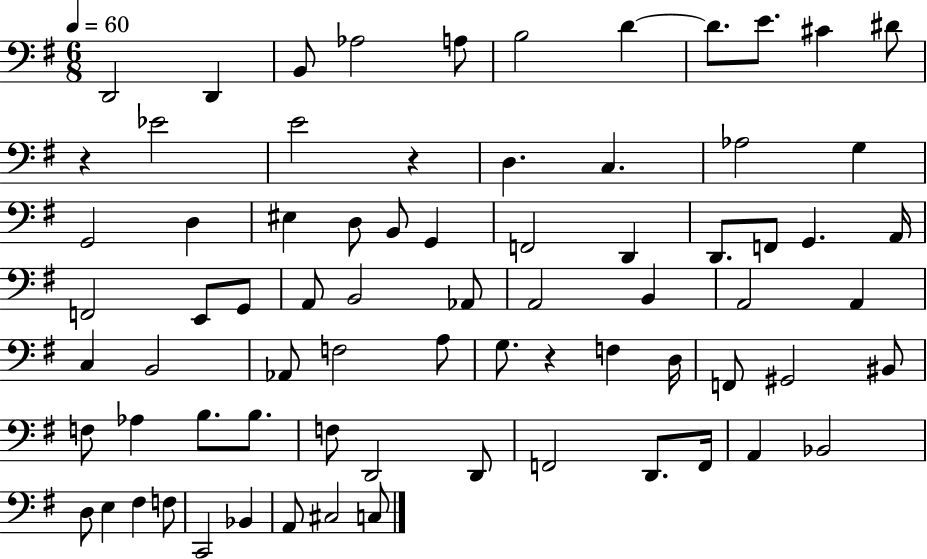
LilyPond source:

{
  \clef bass
  \numericTimeSignature
  \time 6/8
  \key g \major
  \tempo 4 = 60
  d,2 d,4 | b,8 aes2 a8 | b2 d'4~ | d'8. e'8. cis'4 dis'8 | \break r4 ees'2 | e'2 r4 | d4. c4. | aes2 g4 | \break g,2 d4 | eis4 d8 b,8 g,4 | f,2 d,4 | d,8. f,8 g,4. a,16 | \break f,2 e,8 g,8 | a,8 b,2 aes,8 | a,2 b,4 | a,2 a,4 | \break c4 b,2 | aes,8 f2 a8 | g8. r4 f4 d16 | f,8 gis,2 bis,8 | \break f8 aes4 b8. b8. | f8 d,2 d,8 | f,2 d,8. f,16 | a,4 bes,2 | \break d8 e4 fis4 f8 | c,2 bes,4 | a,8 cis2 c8 | \bar "|."
}